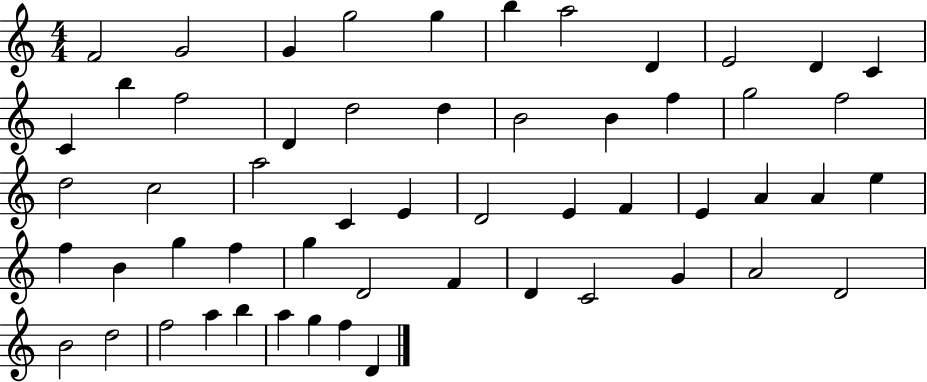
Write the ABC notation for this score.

X:1
T:
M:4/4
L:1/8
K:C
F4 G4 | G2 g4 g2 | b2 a4 D2 | E4 D2 C2 |
C2 b2 f4 | D2 d4 d2 | B4 B2 f2 | g4 f4 |
d4 c4 | a4 C2 E2 | D4 E2 F2 | E2 A2 A2 e2 |
f2 B2 g2 f2 | g2 D4 F2 | D2 C4 G2 | A4 D4 |
B4 d4 | f4 a2 b2 | a2 g2 f2 D2 |]